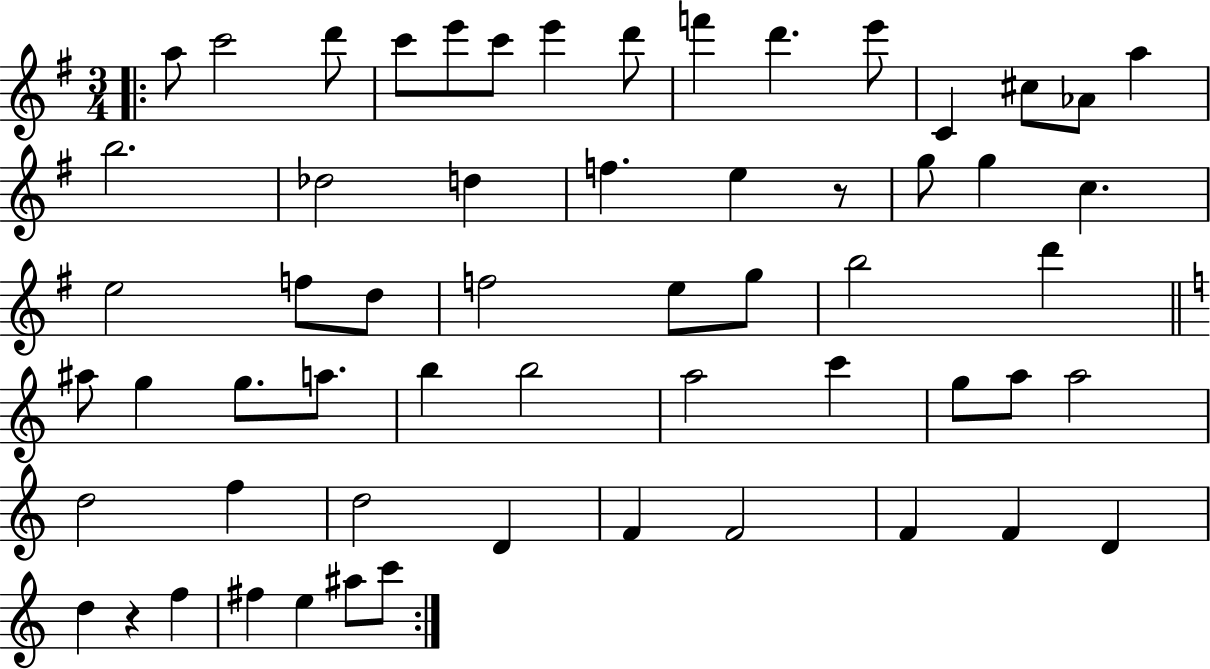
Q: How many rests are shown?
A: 2